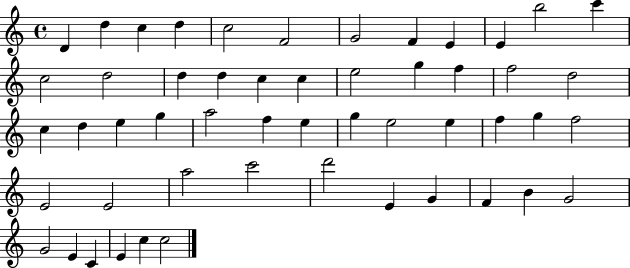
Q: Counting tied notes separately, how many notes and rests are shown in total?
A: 52